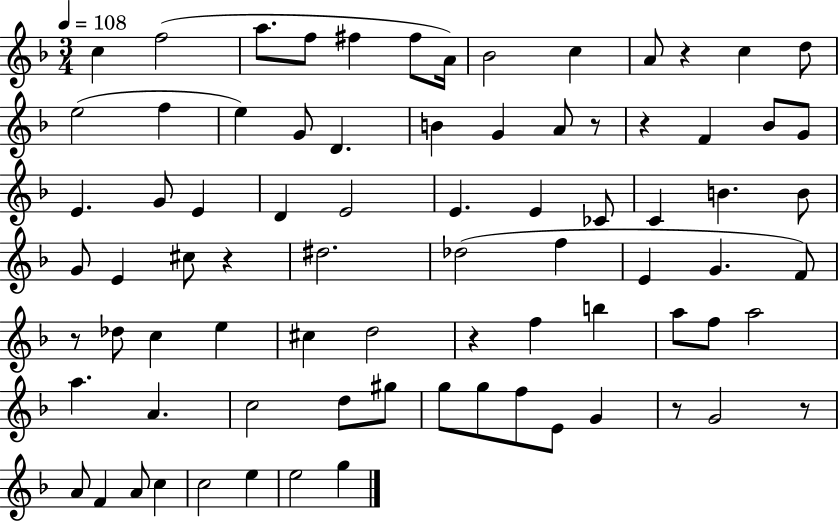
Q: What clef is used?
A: treble